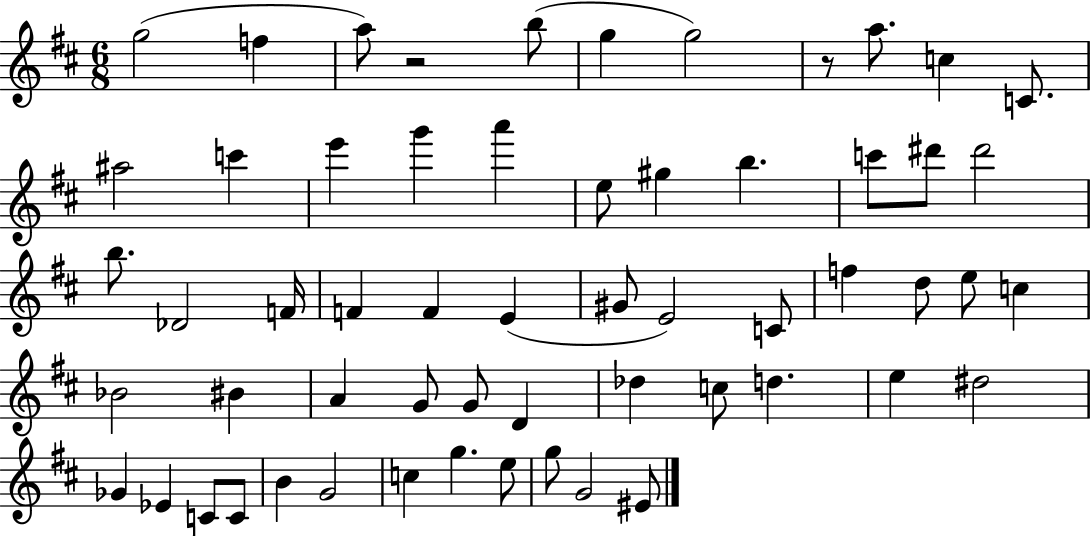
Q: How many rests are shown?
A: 2